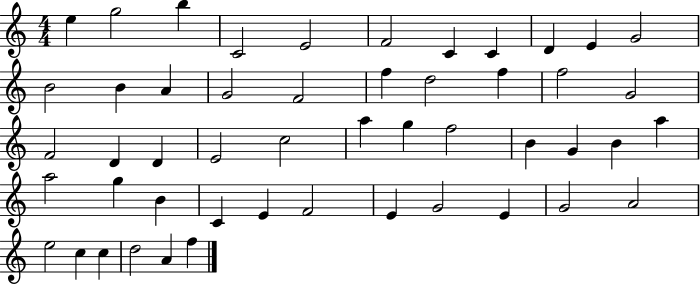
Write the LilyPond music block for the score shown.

{
  \clef treble
  \numericTimeSignature
  \time 4/4
  \key c \major
  e''4 g''2 b''4 | c'2 e'2 | f'2 c'4 c'4 | d'4 e'4 g'2 | \break b'2 b'4 a'4 | g'2 f'2 | f''4 d''2 f''4 | f''2 g'2 | \break f'2 d'4 d'4 | e'2 c''2 | a''4 g''4 f''2 | b'4 g'4 b'4 a''4 | \break a''2 g''4 b'4 | c'4 e'4 f'2 | e'4 g'2 e'4 | g'2 a'2 | \break e''2 c''4 c''4 | d''2 a'4 f''4 | \bar "|."
}